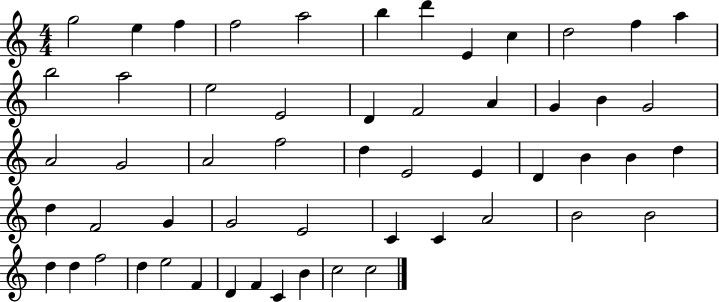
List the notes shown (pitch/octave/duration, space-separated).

G5/h E5/q F5/q F5/h A5/h B5/q D6/q E4/q C5/q D5/h F5/q A5/q B5/h A5/h E5/h E4/h D4/q F4/h A4/q G4/q B4/q G4/h A4/h G4/h A4/h F5/h D5/q E4/h E4/q D4/q B4/q B4/q D5/q D5/q F4/h G4/q G4/h E4/h C4/q C4/q A4/h B4/h B4/h D5/q D5/q F5/h D5/q E5/h F4/q D4/q F4/q C4/q B4/q C5/h C5/h